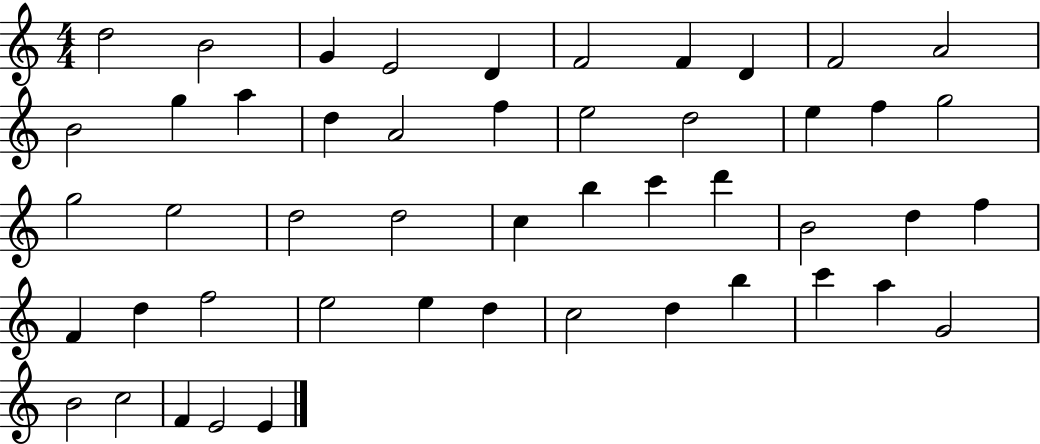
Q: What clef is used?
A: treble